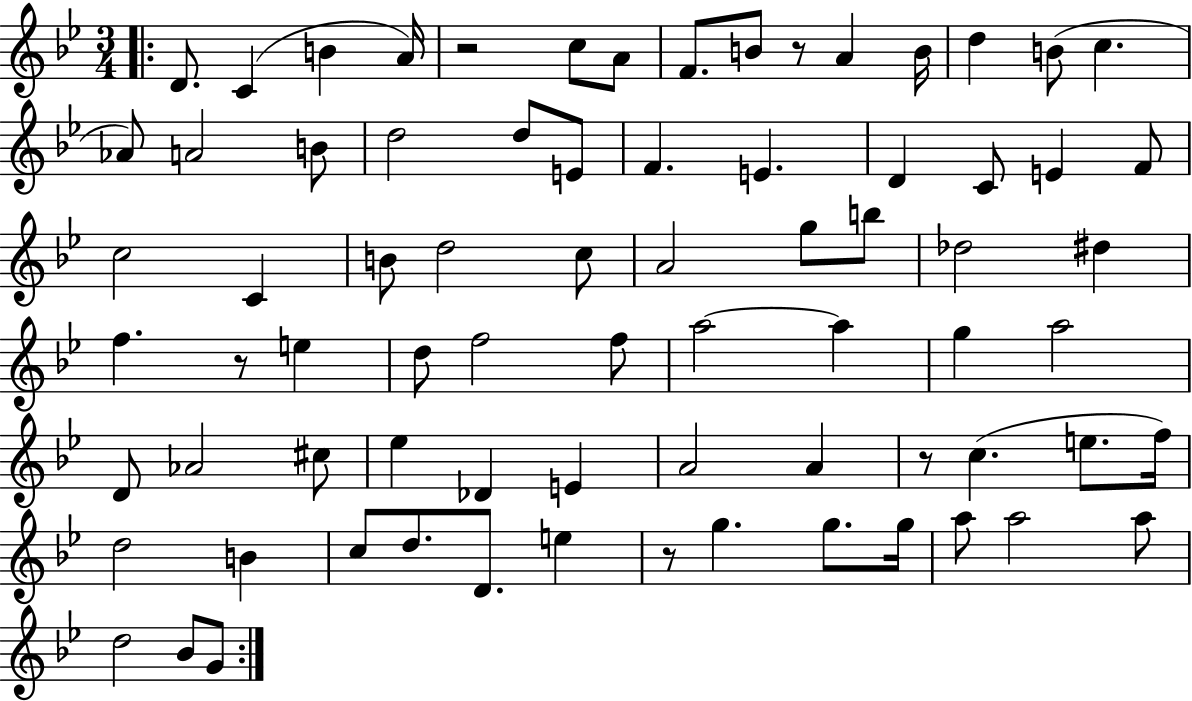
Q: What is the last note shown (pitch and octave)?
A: G4